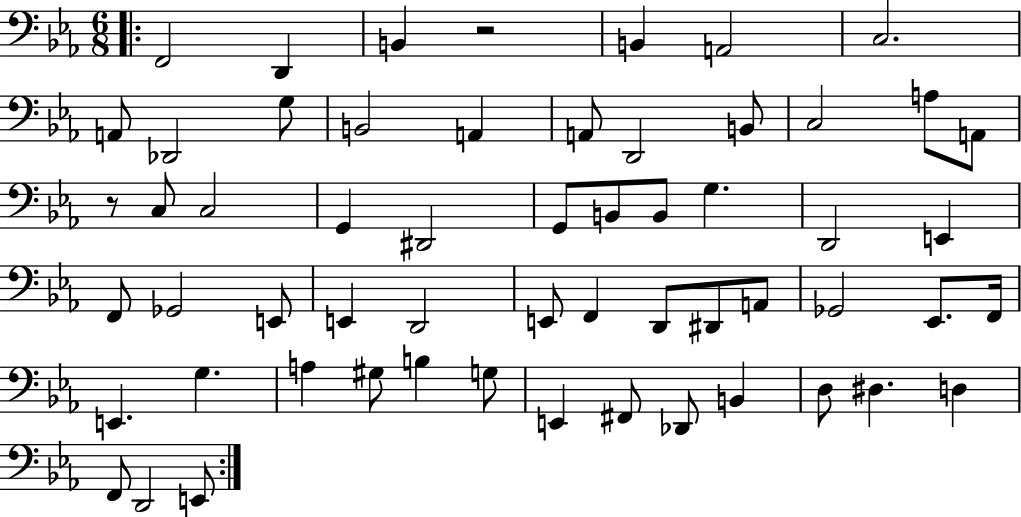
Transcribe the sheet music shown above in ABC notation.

X:1
T:
M:6/8
L:1/8
K:Eb clef=bass
|: F,,4 D,,2 | =B,,2 z4 | =B,,2 =A,,4 | C,6 |
=A,, _D,,4 G, | =B,,4 =A,,2 | =A,, D,,4 =B,, | C,4 =A, =A,, |
z C, C,4 | G,,2 ^D,,4 | G,, =B,, =B,, G,3 | D,,4 =E,,2 |
F,, _G,,4 =E,, | =E,,2 D,,4 | =E,, F,,2 D,, ^D,, =A,, | _G,,4 E,,3/2 F,,/2 |
=E,,3 G,3 | =A,2 ^G, =B,2 =G, | =E,,2 ^F,, _D,, =B,,2 | D, ^D,3 =D,2 |
F,, D,,4 =E,, :|